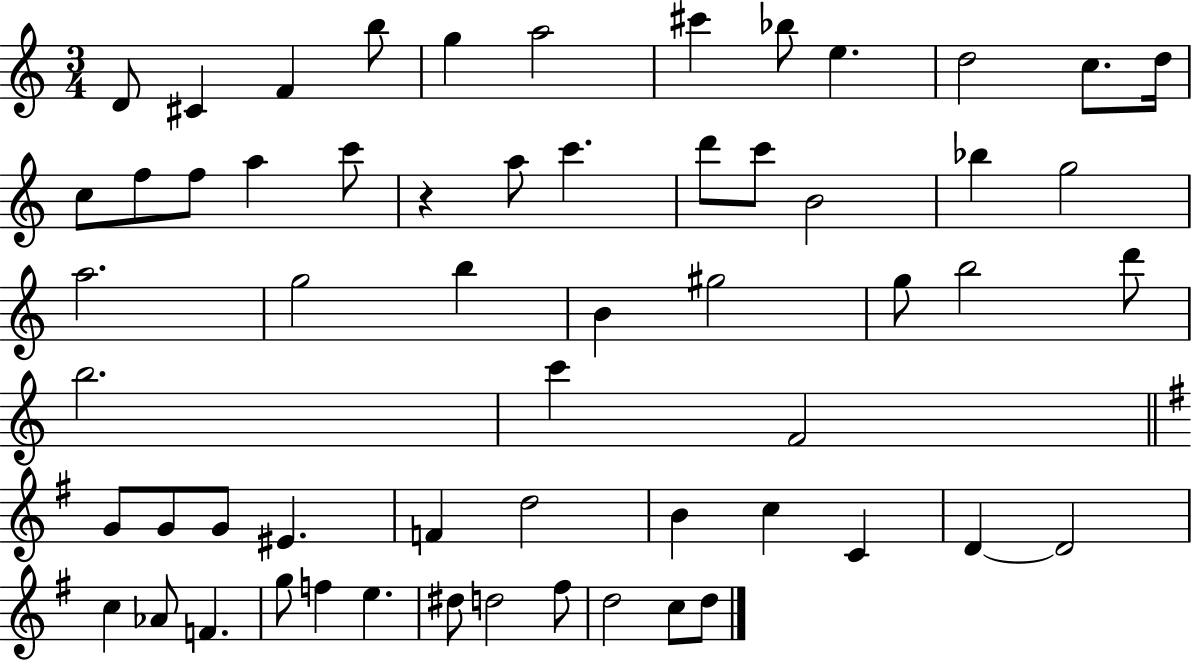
X:1
T:
M:3/4
L:1/8
K:C
D ^C2 F2 b | g2 a4 | ^c'2 _b e3 | d4 c3/2 d/2 |
c f f a2 c' | z2 a c'3 | d' c' B4 | _b2 g4 |
a6 | g4 b2 | B2 ^g4 | g b4 d' |
b6 | c'2 F4 ||
K:Em
G G G ^E3 | =F2 d4 | B2 c2 C2 | D2- D4 |
c2 _A =F3 | g =f2 e3 | ^d =d4 f | d4 c d |]